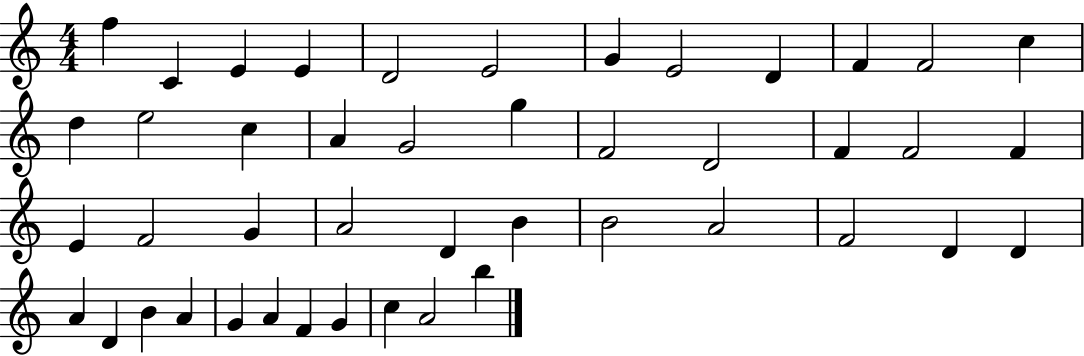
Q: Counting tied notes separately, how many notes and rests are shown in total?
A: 45